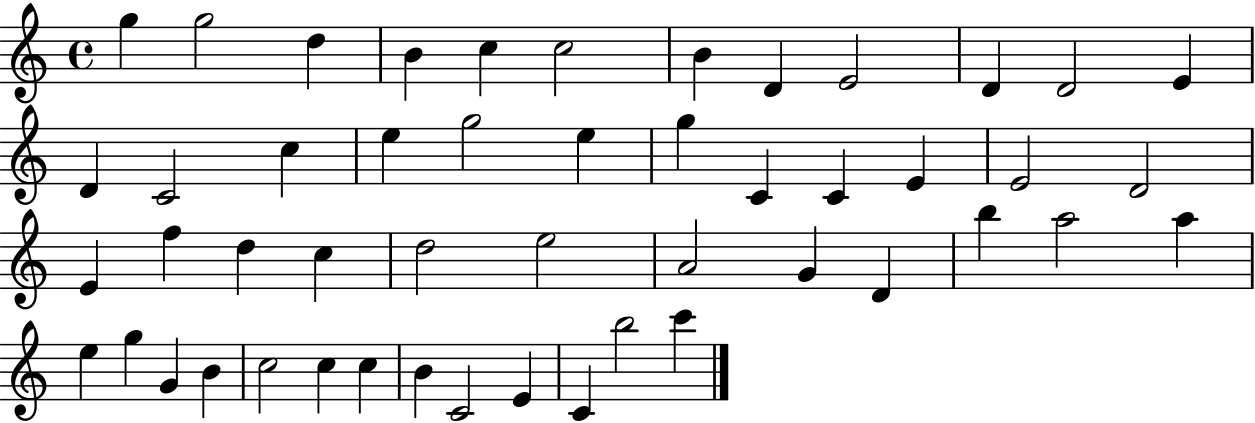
G5/q G5/h D5/q B4/q C5/q C5/h B4/q D4/q E4/h D4/q D4/h E4/q D4/q C4/h C5/q E5/q G5/h E5/q G5/q C4/q C4/q E4/q E4/h D4/h E4/q F5/q D5/q C5/q D5/h E5/h A4/h G4/q D4/q B5/q A5/h A5/q E5/q G5/q G4/q B4/q C5/h C5/q C5/q B4/q C4/h E4/q C4/q B5/h C6/q